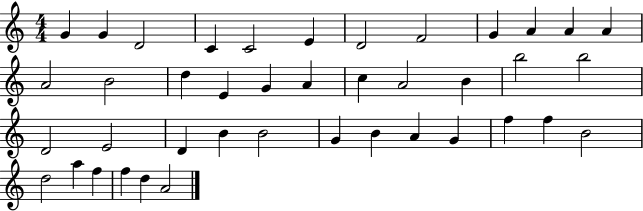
X:1
T:
M:4/4
L:1/8
K:C
G2 G2 D4 | C2 C4 E2 | D4 F4 | G2 A2 A2 A2 |
A4 B4 | d2 E2 G2 A2 | c2 A4 B2 | b4 b4 |
D4 E4 | D2 B2 B4 | G2 B2 A2 G2 | f2 f2 B4 |
d4 a2 f2 | f2 d2 A4 |]